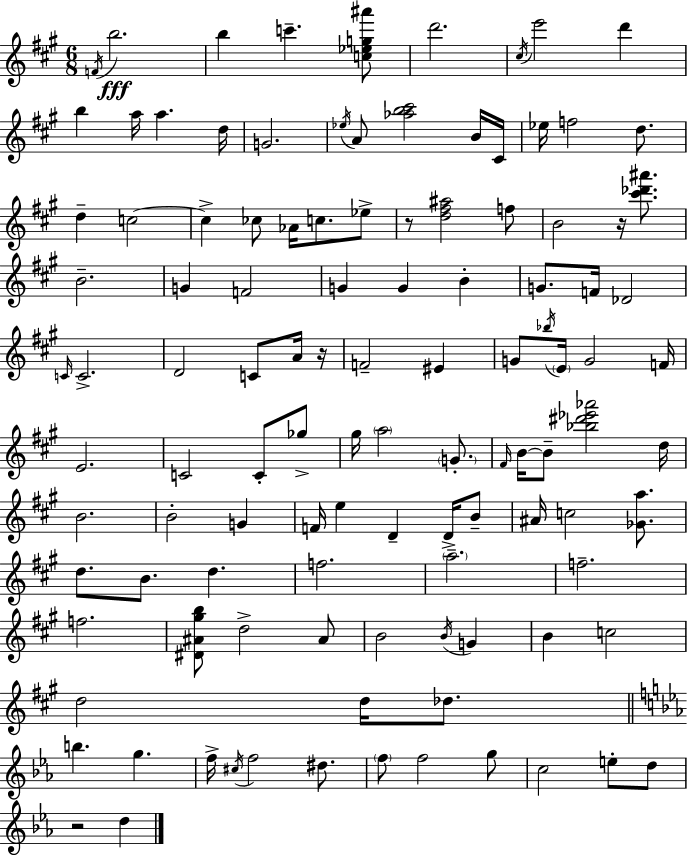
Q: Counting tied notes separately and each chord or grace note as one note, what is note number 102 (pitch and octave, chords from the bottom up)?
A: F5